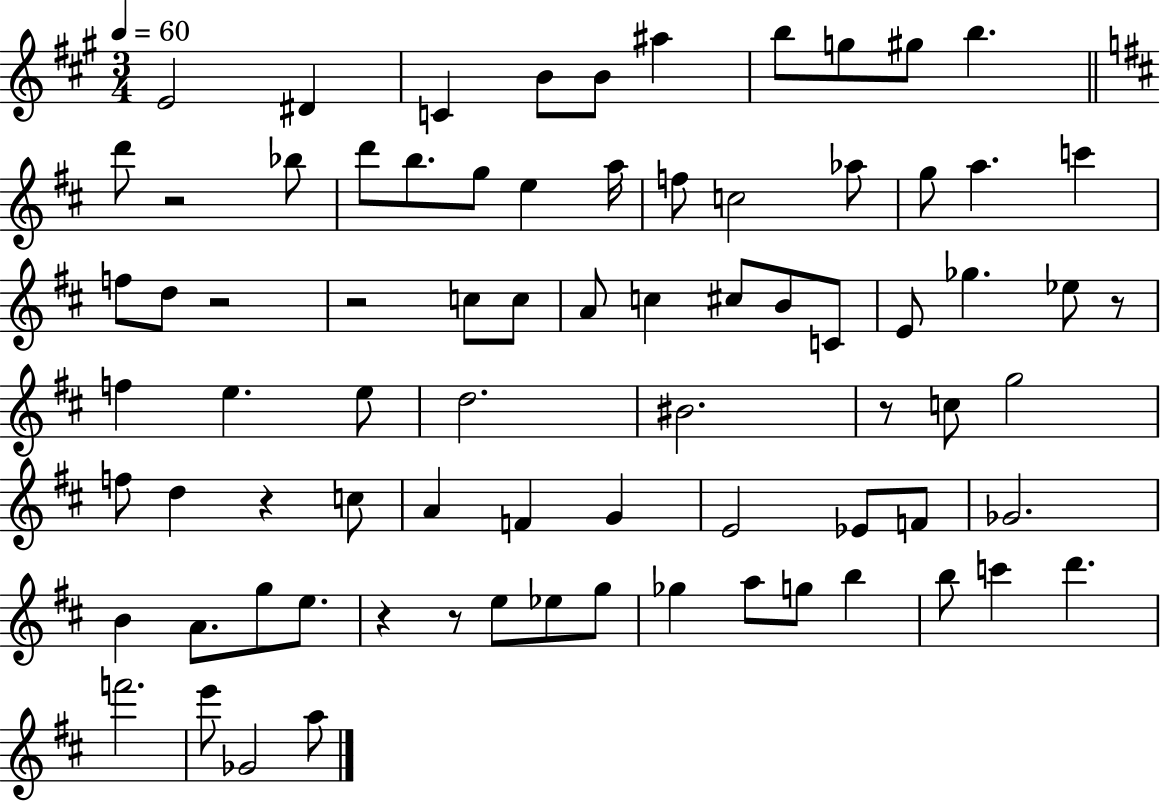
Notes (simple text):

E4/h D#4/q C4/q B4/e B4/e A#5/q B5/e G5/e G#5/e B5/q. D6/e R/h Bb5/e D6/e B5/e. G5/e E5/q A5/s F5/e C5/h Ab5/e G5/e A5/q. C6/q F5/e D5/e R/h R/h C5/e C5/e A4/e C5/q C#5/e B4/e C4/e E4/e Gb5/q. Eb5/e R/e F5/q E5/q. E5/e D5/h. B#4/h. R/e C5/e G5/h F5/e D5/q R/q C5/e A4/q F4/q G4/q E4/h Eb4/e F4/e Gb4/h. B4/q A4/e. G5/e E5/e. R/q R/e E5/e Eb5/e G5/e Gb5/q A5/e G5/e B5/q B5/e C6/q D6/q. F6/h. E6/e Gb4/h A5/e